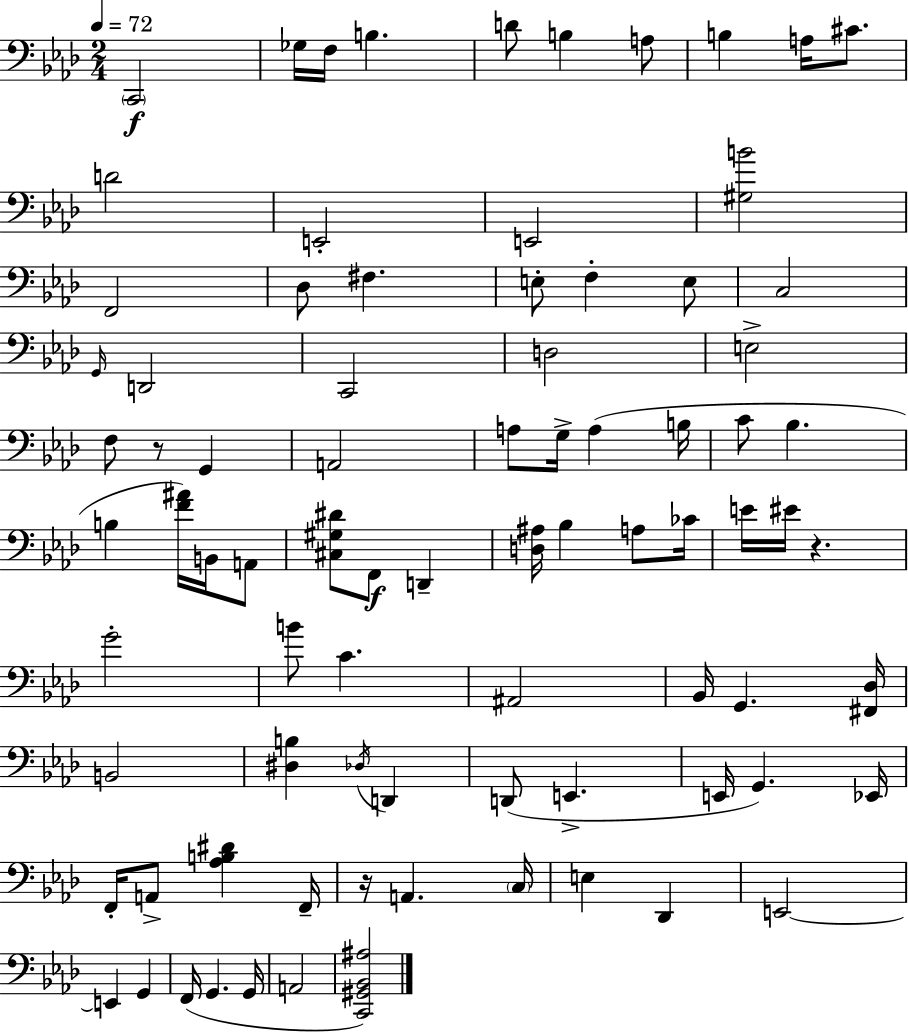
X:1
T:
M:2/4
L:1/8
Q:1/4=72
K:Ab clef=bass
!f!C,,4 | _G,/2 F,/2 =B,3 | =D =B,2 =A, | =B,2 =A,/2 ^C3/2 |
=D4 | .=E,,4 | =E,,4 | [^G,=B]4 |
F,,4 | D, ^F,3 | .=E, .F,2 =E, | C,4 |
{G,,/2} =D,,4 | C,,4 | =D,4 | !accent!=E,4 |
F, z G,,2 | =A,,4 | =A, !accent!G,/2 (=A,2 =B,/2 | C B,3 |
=B,2 [F^A]/2) =B,,/2 =A,, | [^C,^G,^D] !f!F,, !tenuto!=D,,2 | [=D,^A,]/2 B,2 =A, _C/2 | =E/2 ^E/2 z3 |
.G4 | =B C3 | ^A,,4 | B,,/2 G,,3 [^F,,D,]/2 |
=B,,4 | [^D,=B,]2 {/_D,/2} =D,,2 | (=D,, !accent!=E,,3 | =E,,/2 G,,3) _E,,/2 |
.F,,/2 !accent!=A,, [_A,=B,^D]2 !tenuto!F,,/2 | z/2 =A,,3 C,/2 | =E,2 D,,2 | =E,,4- |
=E,,2 G,,2 | (F,,/2 G,,3 G,,/2 | =A,,4 | [C,,^G,,B,,^A,]4) |]